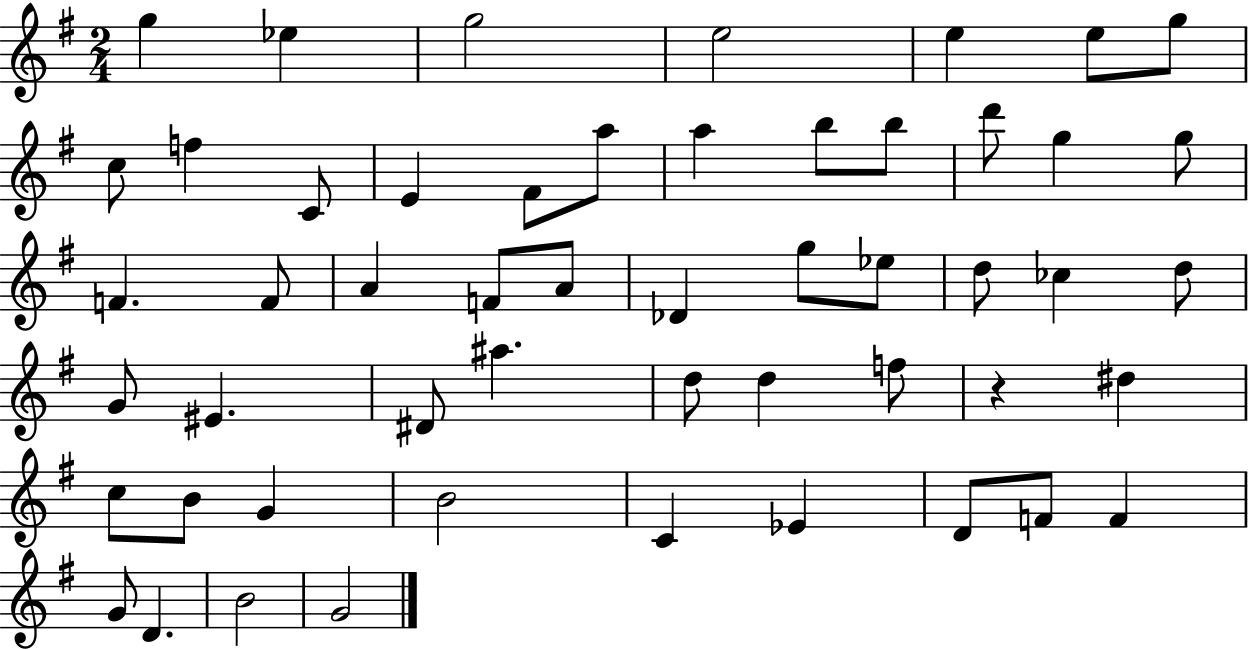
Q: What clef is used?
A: treble